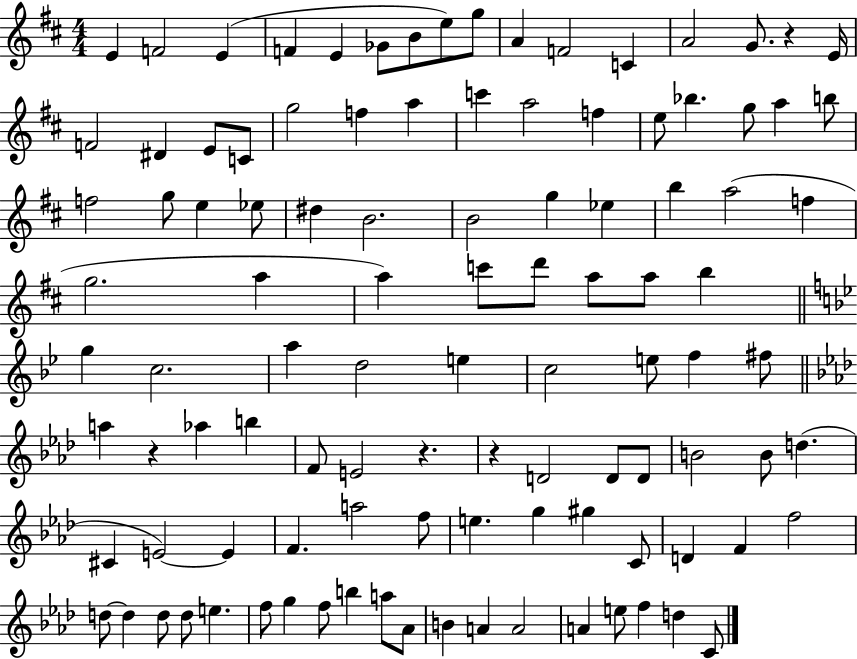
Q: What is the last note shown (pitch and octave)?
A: C4